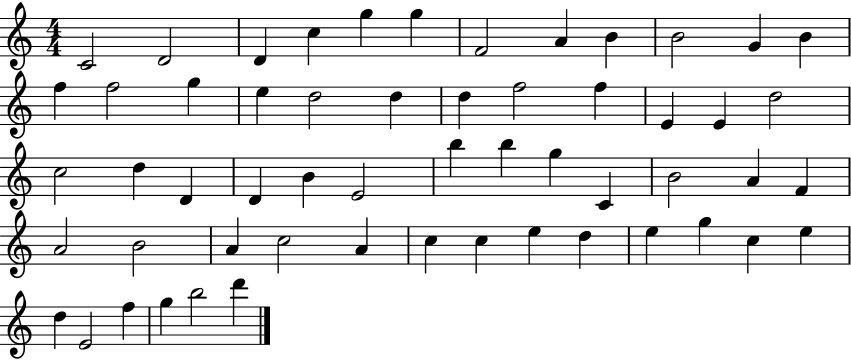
C4/h D4/h D4/q C5/q G5/q G5/q F4/h A4/q B4/q B4/h G4/q B4/q F5/q F5/h G5/q E5/q D5/h D5/q D5/q F5/h F5/q E4/q E4/q D5/h C5/h D5/q D4/q D4/q B4/q E4/h B5/q B5/q G5/q C4/q B4/h A4/q F4/q A4/h B4/h A4/q C5/h A4/q C5/q C5/q E5/q D5/q E5/q G5/q C5/q E5/q D5/q E4/h F5/q G5/q B5/h D6/q